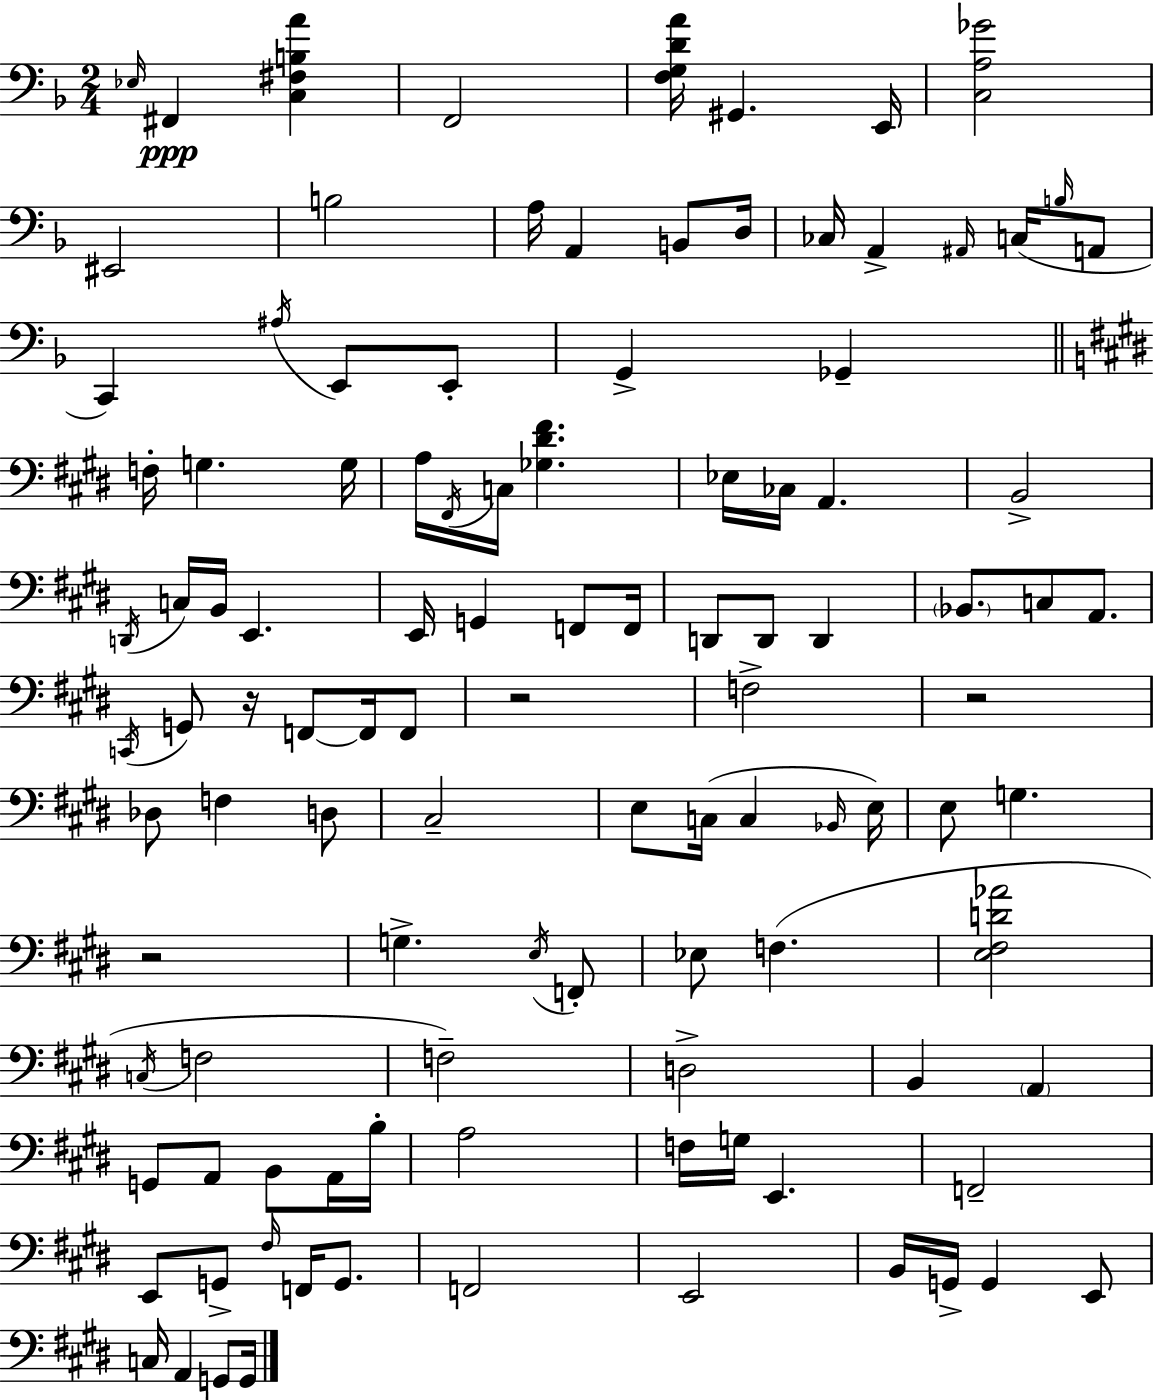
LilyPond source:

{
  \clef bass
  \numericTimeSignature
  \time 2/4
  \key d \minor
  \grace { ees16 }\ppp fis,4 <c fis b a'>4 | f,2 | <f g d' a'>16 gis,4. e,16 | <c a ges'>2 | \break eis,2 | b2 | a16 a,4 b,8 d16 | ces16 a,4-> \grace { ais,16 } c16( \grace { b16 } a,8 | \break c,4) \acciaccatura { ais16 } e,8 e,8-. | g,4-> ges,4-- | \bar "||" \break \key e \major f16-. g4. g16 | a16 \acciaccatura { fis,16 } c16 <ges dis' fis'>4. | ees16 ces16 a,4. | b,2-> | \break \acciaccatura { d,16 } c16 b,16 e,4. | e,16 g,4 f,8 f,16 | d,8 d,8 d,4 | \parenthesize bes,8. c8 a,8. | \break \acciaccatura { c,16 } g,8 r16 f,8~ f,16 f,8 | r2 | f2-> | r2 | \break des8 f4 d8 | cis2-- | e8 c16( c4 \grace { bes,16 }) e16 | e8 g4. | \break r2 | g4.-> \acciaccatura { e16 } f,8-. | ees8 f4.( | <e fis d' aes'>2 | \break \acciaccatura { c16 } f2 | f2--) | d2-> | b,4 \parenthesize a,4 | \break g,8 a,8 b,8 a,16 b16-. | a2 | f16 g16 e,4. | f,2-- | \break e,8 g,8-> \grace { fis16 } f,16 g,8. | f,2 | e,2 | b,16 g,16-> g,4 e,8 | \break c16 a,4 g,8 g,16 | \bar "|."
}